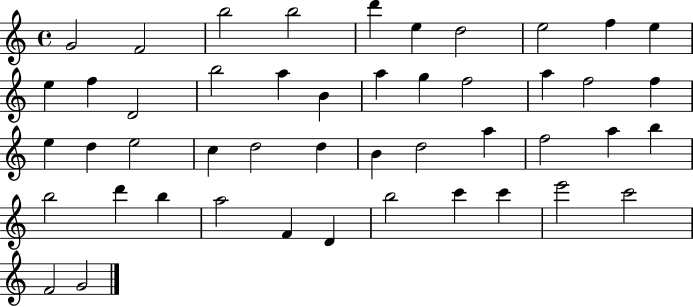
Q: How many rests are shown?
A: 0